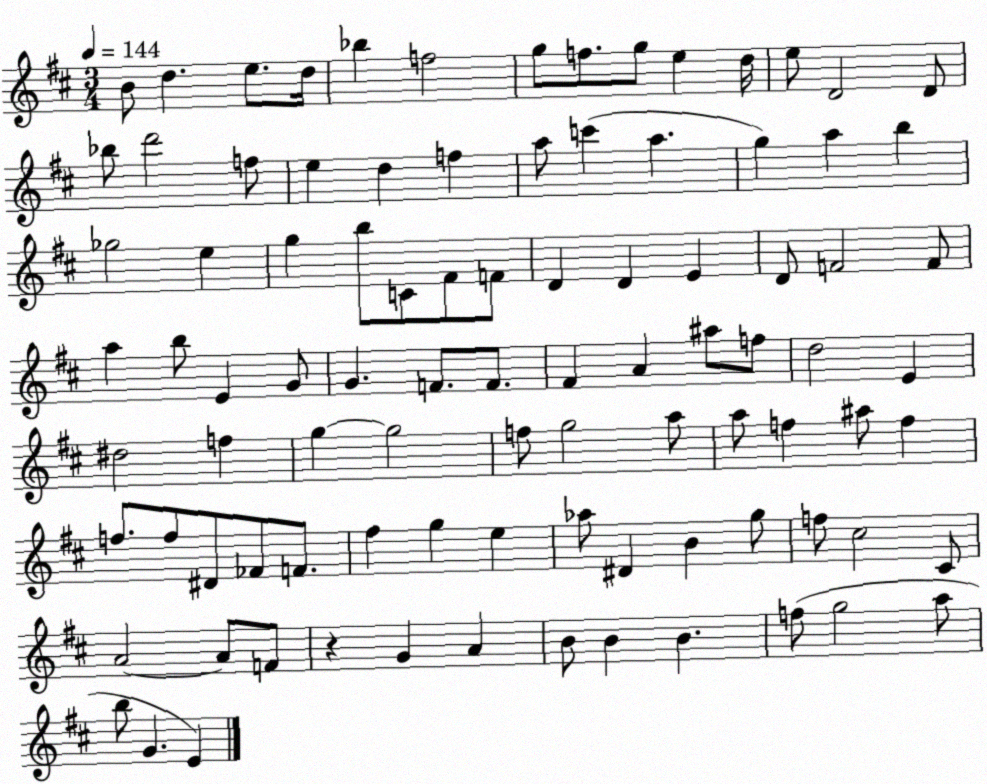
X:1
T:
M:3/4
L:1/8
Q:1/4=144
K:D
B d3 e3/2 d/2 | _b2 =f4 | g =f3/2 g e2 d/2 | e D4 D |
_b d'4 =f | e2 d2 =f2 | a (=c'2 a3 | g2) a2 b2 |
_g4 e2 | g2 b =C F =F | D2 D2 E2 | D =F4 =F |
a2 b E2 G | G3 =F3/2 =F3/2 | F2 A2 ^a =f | d4 E2 |
^d4 =f2 | g2- g4 | =f g4 a | a =f2 ^a =f2 |
=f3/2 =f ^D _F =F3/2 | f2 g2 e2 | _a ^D2 B2 g | =f c4 C |
A4- A =F | z2 G2 A2 | B B2 B3 | (=f g4 a |
b G3 E2) |]